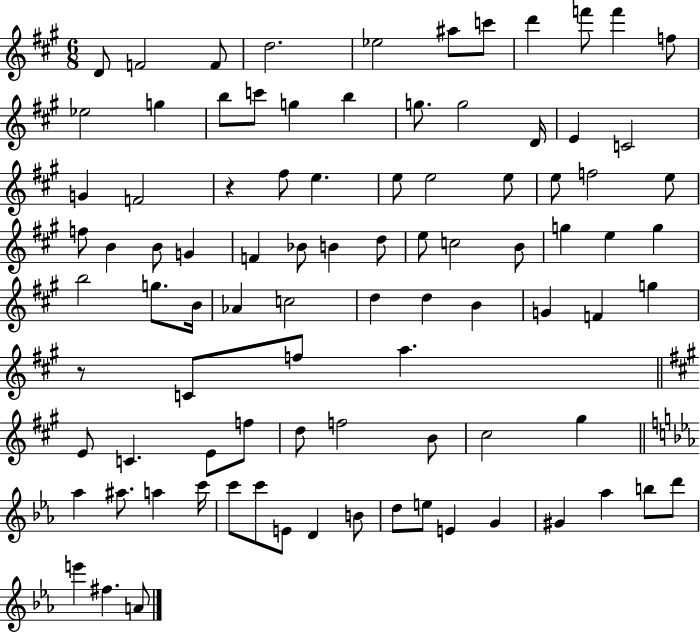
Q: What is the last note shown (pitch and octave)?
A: A4